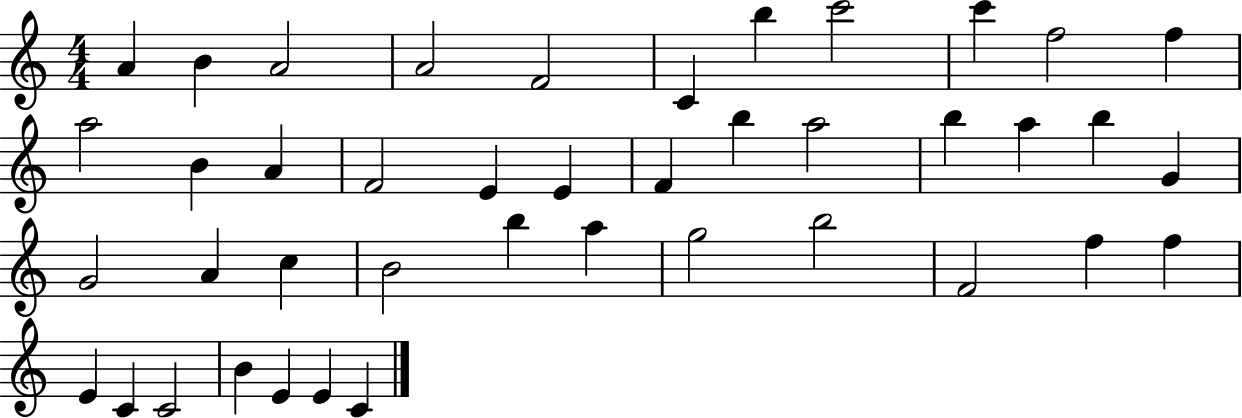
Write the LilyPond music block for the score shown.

{
  \clef treble
  \numericTimeSignature
  \time 4/4
  \key c \major
  a'4 b'4 a'2 | a'2 f'2 | c'4 b''4 c'''2 | c'''4 f''2 f''4 | \break a''2 b'4 a'4 | f'2 e'4 e'4 | f'4 b''4 a''2 | b''4 a''4 b''4 g'4 | \break g'2 a'4 c''4 | b'2 b''4 a''4 | g''2 b''2 | f'2 f''4 f''4 | \break e'4 c'4 c'2 | b'4 e'4 e'4 c'4 | \bar "|."
}